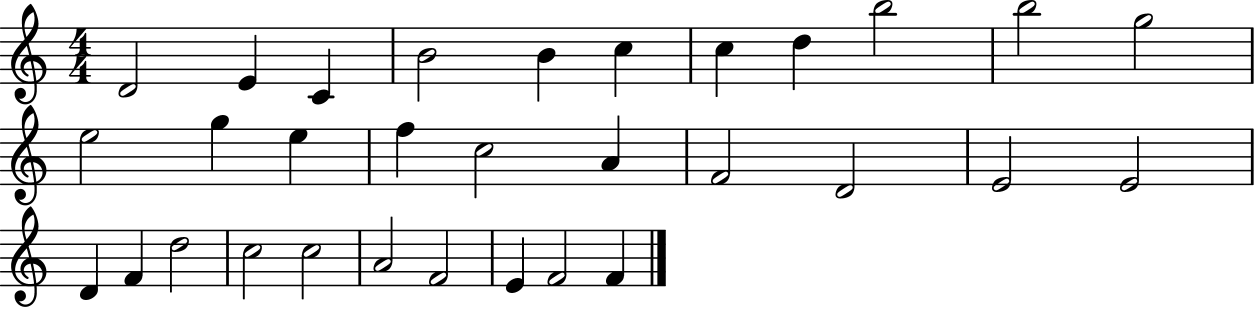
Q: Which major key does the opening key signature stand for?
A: C major